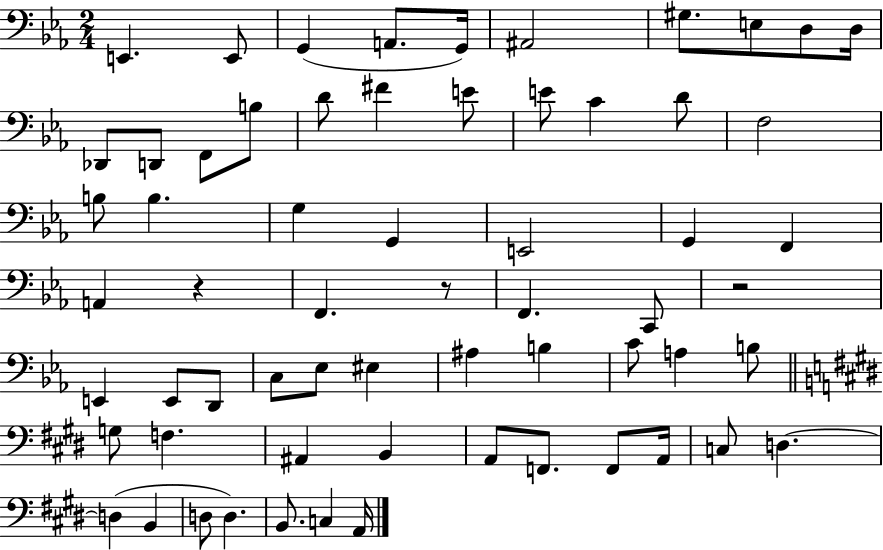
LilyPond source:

{
  \clef bass
  \numericTimeSignature
  \time 2/4
  \key ees \major
  e,4. e,8 | g,4( a,8. g,16) | ais,2 | gis8. e8 d8 d16 | \break des,8 d,8 f,8 b8 | d'8 fis'4 e'8 | e'8 c'4 d'8 | f2 | \break b8 b4. | g4 g,4 | e,2 | g,4 f,4 | \break a,4 r4 | f,4. r8 | f,4. c,8 | r2 | \break e,4 e,8 d,8 | c8 ees8 eis4 | ais4 b4 | c'8 a4 b8 | \break \bar "||" \break \key e \major g8 f4. | ais,4 b,4 | a,8 f,8. f,8 a,16 | c8 d4.~ | \break d4( b,4 | d8 d4.) | b,8. c4 a,16 | \bar "|."
}